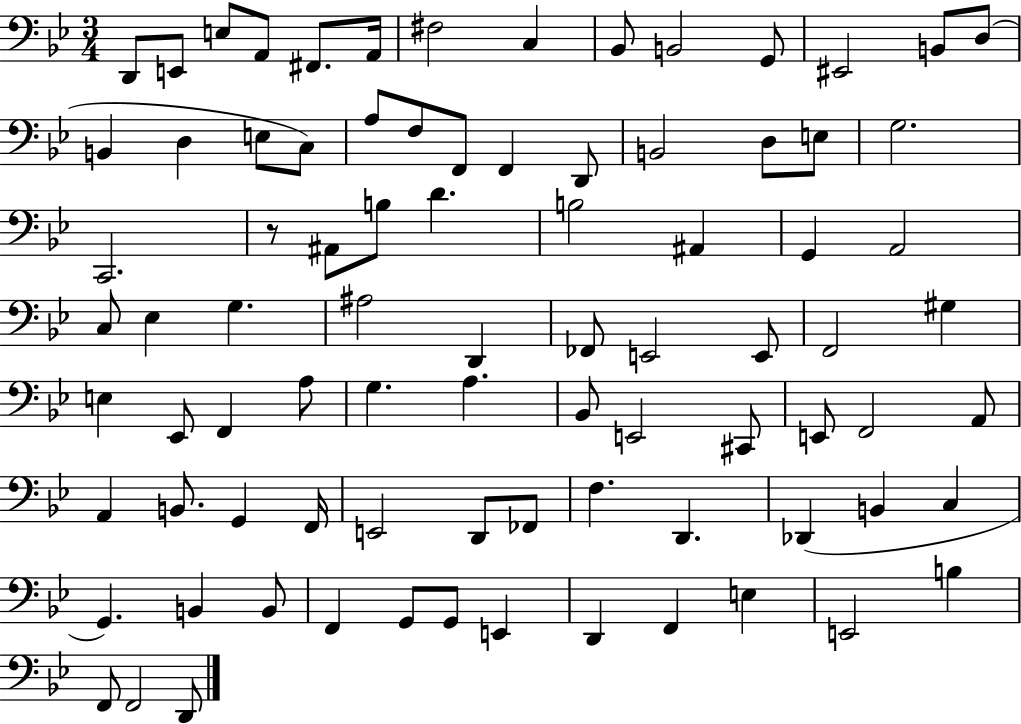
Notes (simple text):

D2/e E2/e E3/e A2/e F#2/e. A2/s F#3/h C3/q Bb2/e B2/h G2/e E#2/h B2/e D3/e B2/q D3/q E3/e C3/e A3/e F3/e F2/e F2/q D2/e B2/h D3/e E3/e G3/h. C2/h. R/e A#2/e B3/e D4/q. B3/h A#2/q G2/q A2/h C3/e Eb3/q G3/q. A#3/h D2/q Fb2/e E2/h E2/e F2/h G#3/q E3/q Eb2/e F2/q A3/e G3/q. A3/q. Bb2/e E2/h C#2/e E2/e F2/h A2/e A2/q B2/e. G2/q F2/s E2/h D2/e Fb2/e F3/q. D2/q. Db2/q B2/q C3/q G2/q. B2/q B2/e F2/q G2/e G2/e E2/q D2/q F2/q E3/q E2/h B3/q F2/e F2/h D2/e